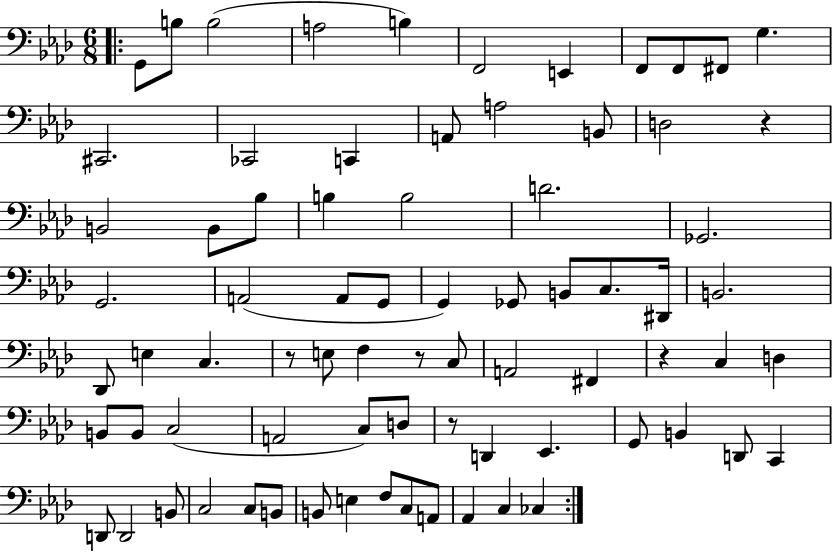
X:1
T:
M:6/8
L:1/8
K:Ab clef=bass
|: G,, =B, (=B,4 | =A,4 =B,2) | F,,4 =E,,2 | F,, F,, ^F,, G,3 |
^C,,6 | _C,,4 =C,,2 | =A,, =A,4 =B,, | =D,4 z2 |
=B,,4 =B,, _B, | =B,2 =B,4 | =D6 | _G,,6 |
G,,6 | (=A,,4 =A,, G,, | G,,2) _G,, =B,, C,3/2 ^D,,/2 | =B,,6 |
D,, =E,2 C,3 | z =E, F,2 z C, | =A,,4 ^F,,2 | z2 C,2 =D,2 |
=B,, =B,, (C,4 | =A,,4 C,) =D, | z =D,,2 E,,3 | G,, =B,,2 =D,, C,,2 |
=D,, =D,,4 =B,, | C,4 C, =B,, | =B,, =E,2 F, C, =A,, | A,,2 C,2 _C,2 :|